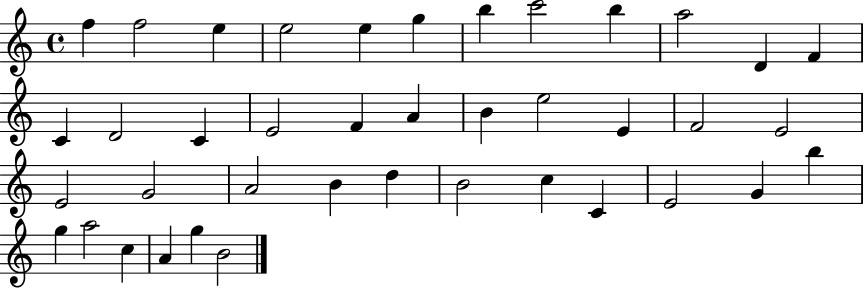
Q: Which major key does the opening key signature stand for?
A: C major